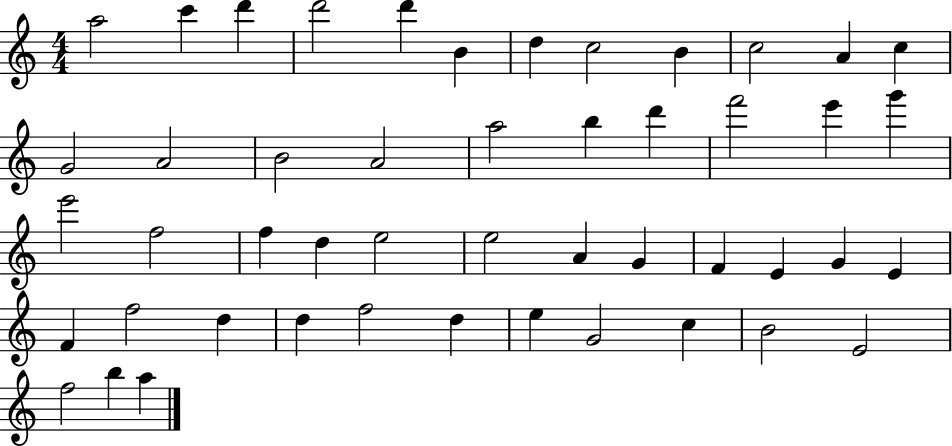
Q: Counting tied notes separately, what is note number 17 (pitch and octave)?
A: A5